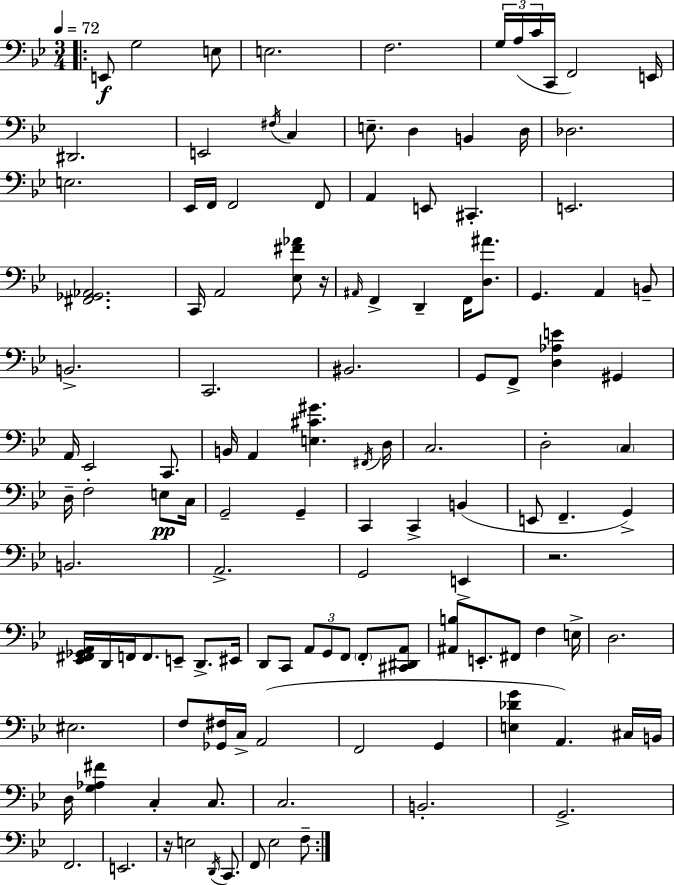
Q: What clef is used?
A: bass